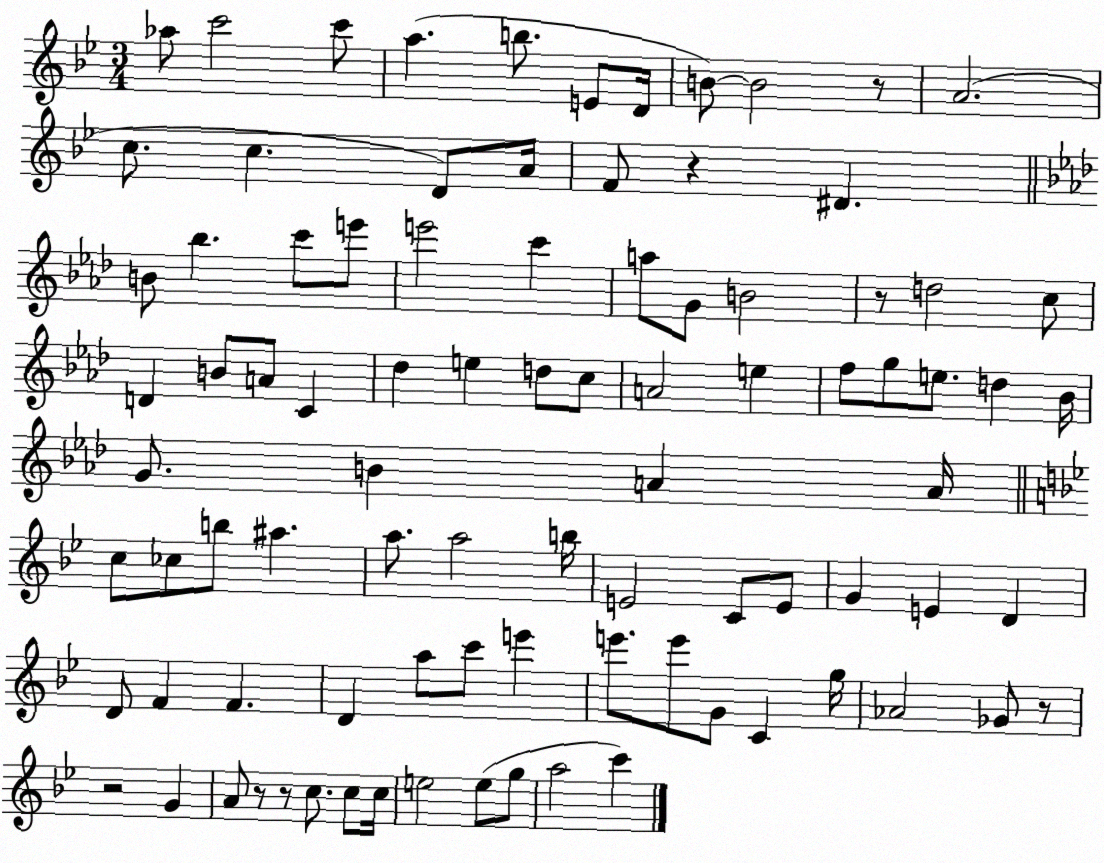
X:1
T:
M:3/4
L:1/8
K:Bb
_a c'4 c' | (a3 =b3/2 =E D/2 | =B-) =B4 z | (A6 |
c3/2 c3 D) A/2 | F z2 ^D3 ||
K:Ab
=B _b3 c' =e' | =e'4 c'2 | =a G =B4 | z =d4 c |
=D2 =B =A C2 | d2 =e2 =d c | =A4 =e2 | f g =e3/2 =d2 B/2 |
G3/2 =B2 =A2 =A/2 ||
K:Bb
c _c =b ^a3 | a3/2 a4 =b/2 | =E4 C =E | G2 =E2 D2 |
D F2 F3 | D2 a c' =e'2 | =e'3/2 =e' G C2 g/2 | _A4 _G z |
z4 G2 | A z z c3/2 c c/2 | =e4 (=e g | a4 c'2) |]